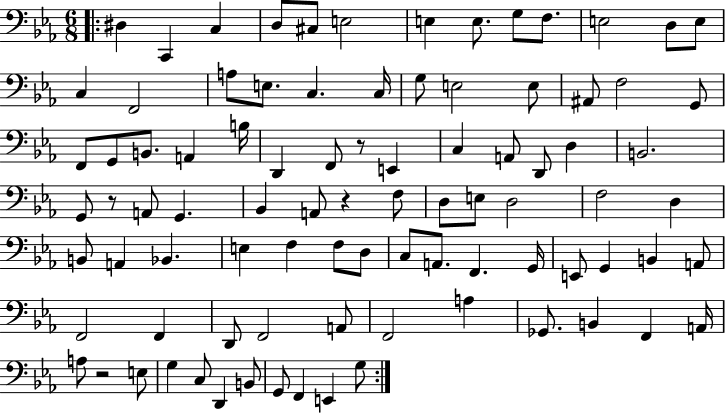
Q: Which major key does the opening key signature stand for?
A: Eb major